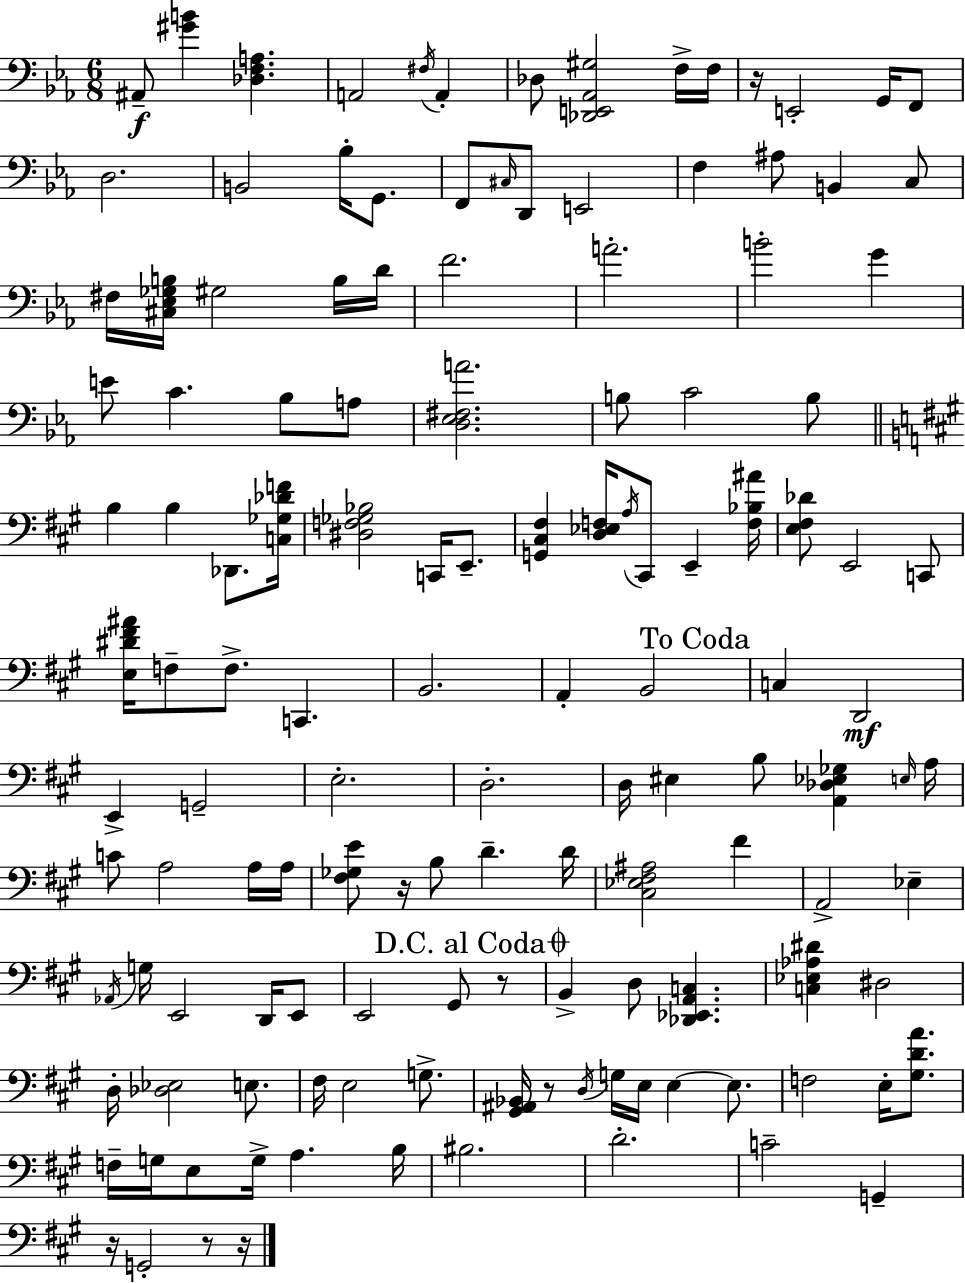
{
  \clef bass
  \numericTimeSignature
  \time 6/8
  \key ees \major
  ais,8--\f <gis' b'>4 <des f a>4. | a,2 \acciaccatura { fis16 } a,4-. | des8 <des, e, aes, gis>2 f16-> f16 | r16 e,2-. g,16 f,8 | \break d2. | b,2 bes16-. g,8. | f,8 \grace { cis16 } d,8 e,2 | f4 ais8 b,4 c8 | \break fis16 <cis ees ges b>16 gis2 b16 d'16 | f'2. | a'2.-. | b'2-. g'4 | \break e'8 c'4. bes8 a8 | <d ees fis a'>2. | b8 c'2 b8 | \bar "||" \break \key a \major b4 b4 des,8. <c ges des' f'>16 | <dis f ges bes>2 c,16 e,8.-- | <g, cis fis>4 <d ees f>16 \acciaccatura { a16 } cis,8 e,4-- <f bes ais'>16 | <e fis des'>8 e,2 c,8 | \break <e dis' fis' ais'>16 f8-- f8.-> c,4. | b,2. | a,4-. b,2 | \once \override Score.RehearsalMark.break-visibility = #begin-of-line-invisible \once \override Score.RehearsalMark.self-alignment-X = #RIGHT \mark "To Coda" c4 d,2\mf | \break e,4-> g,2-- | e2.-. | d2.-. | d16 eis4 b8 <a, des ees ges>4 \grace { e16 } a16 | \break c'8 a2 a16 a16 | <fis ges e'>8 r16 b8 d'4.-- d'16 | <cis ees fis ais>2 fis'4 | a,2-> ees4-- | \break \acciaccatura { aes,16 } g16 e,2 d,16 e,8 | e,2 gis,8 r8 | \once \override Score.RehearsalMark.break-visibility = #begin-of-line-invisible \once \override Score.RehearsalMark.self-alignment-X = #RIGHT \mark "D.C. al Coda" <>^\markup { \musicglyph "scripts.coda" } b,4-> d8 <des, ees, a, c>4. | <c ees aes dis'>4 dis2 | \break d16-. <des ees>2 e8. | fis16 e2 g8.-> | <gis, ais, bes,>16 r8 \acciaccatura { d16 } g16 e16 e4~ e8. | f2 e16-. <gis d' a'>8. | \break f16-- g16 e8 g16-> a4. b16 | bis2. | d'2.-. | c'2-- g,4-- | \break r16 g,2-. r8 r16 | \bar "|."
}